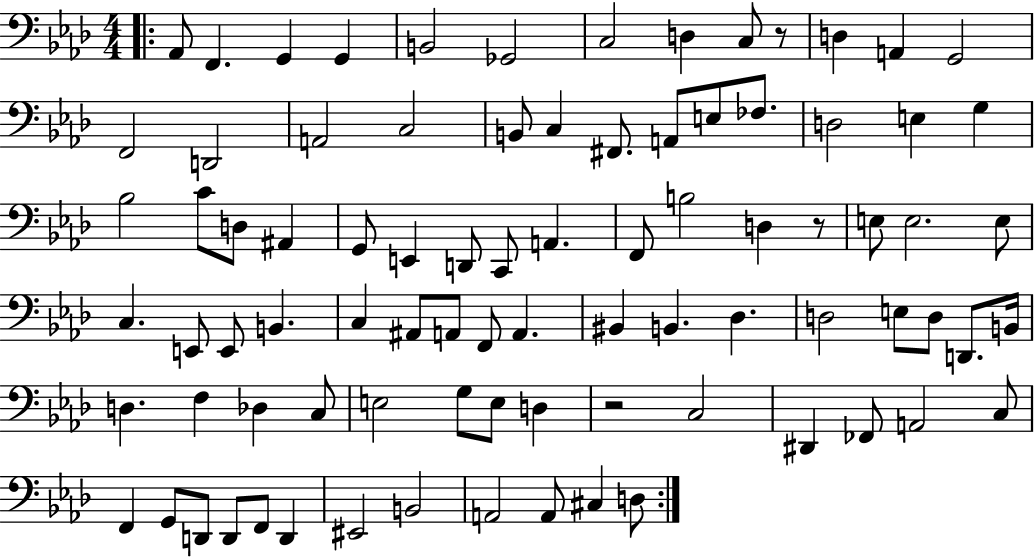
{
  \clef bass
  \numericTimeSignature
  \time 4/4
  \key aes \major
  \repeat volta 2 { \bar ".|:" aes,8 f,4. g,4 g,4 | b,2 ges,2 | c2 d4 c8 r8 | d4 a,4 g,2 | \break f,2 d,2 | a,2 c2 | b,8 c4 fis,8. a,8 e8 fes8. | d2 e4 g4 | \break bes2 c'8 d8 ais,4 | g,8 e,4 d,8 c,8 a,4. | f,8 b2 d4 r8 | e8 e2. e8 | \break c4. e,8 e,8 b,4. | c4 ais,8 a,8 f,8 a,4. | bis,4 b,4. des4. | d2 e8 d8 d,8. b,16 | \break d4. f4 des4 c8 | e2 g8 e8 d4 | r2 c2 | dis,4 fes,8 a,2 c8 | \break f,4 g,8 d,8 d,8 f,8 d,4 | eis,2 b,2 | a,2 a,8 cis4 d8 | }
}